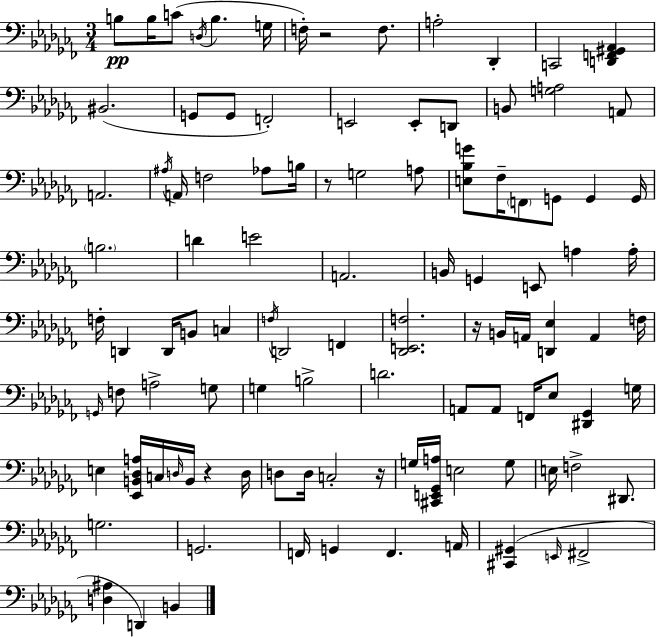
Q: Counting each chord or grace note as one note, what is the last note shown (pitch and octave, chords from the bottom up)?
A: B2